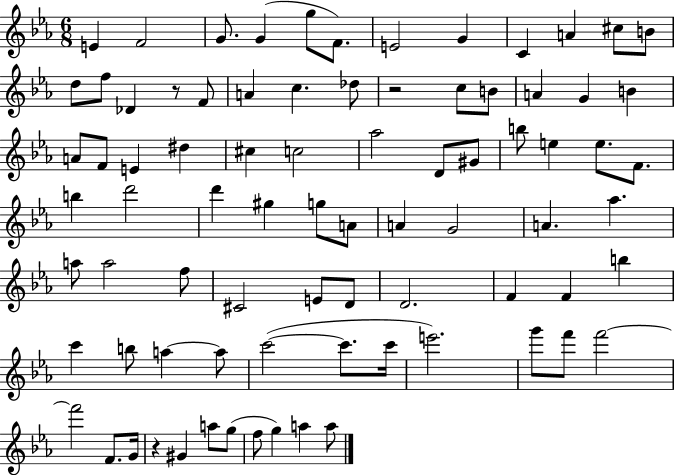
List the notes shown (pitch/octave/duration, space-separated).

E4/q F4/h G4/e. G4/q G5/e F4/e. E4/h G4/q C4/q A4/q C#5/e B4/e D5/e F5/e Db4/q R/e F4/e A4/q C5/q. Db5/e R/h C5/e B4/e A4/q G4/q B4/q A4/e F4/e E4/q D#5/q C#5/q C5/h Ab5/h D4/e G#4/e B5/e E5/q E5/e. F4/e. B5/q D6/h D6/q G#5/q G5/e A4/e A4/q G4/h A4/q. Ab5/q. A5/e A5/h F5/e C#4/h E4/e D4/e D4/h. F4/q F4/q B5/q C6/q B5/e A5/q A5/e C6/h C6/e. C6/s E6/h. G6/e F6/e F6/h F6/h F4/e. G4/s R/q G#4/q A5/e G5/e F5/e G5/q A5/q A5/e